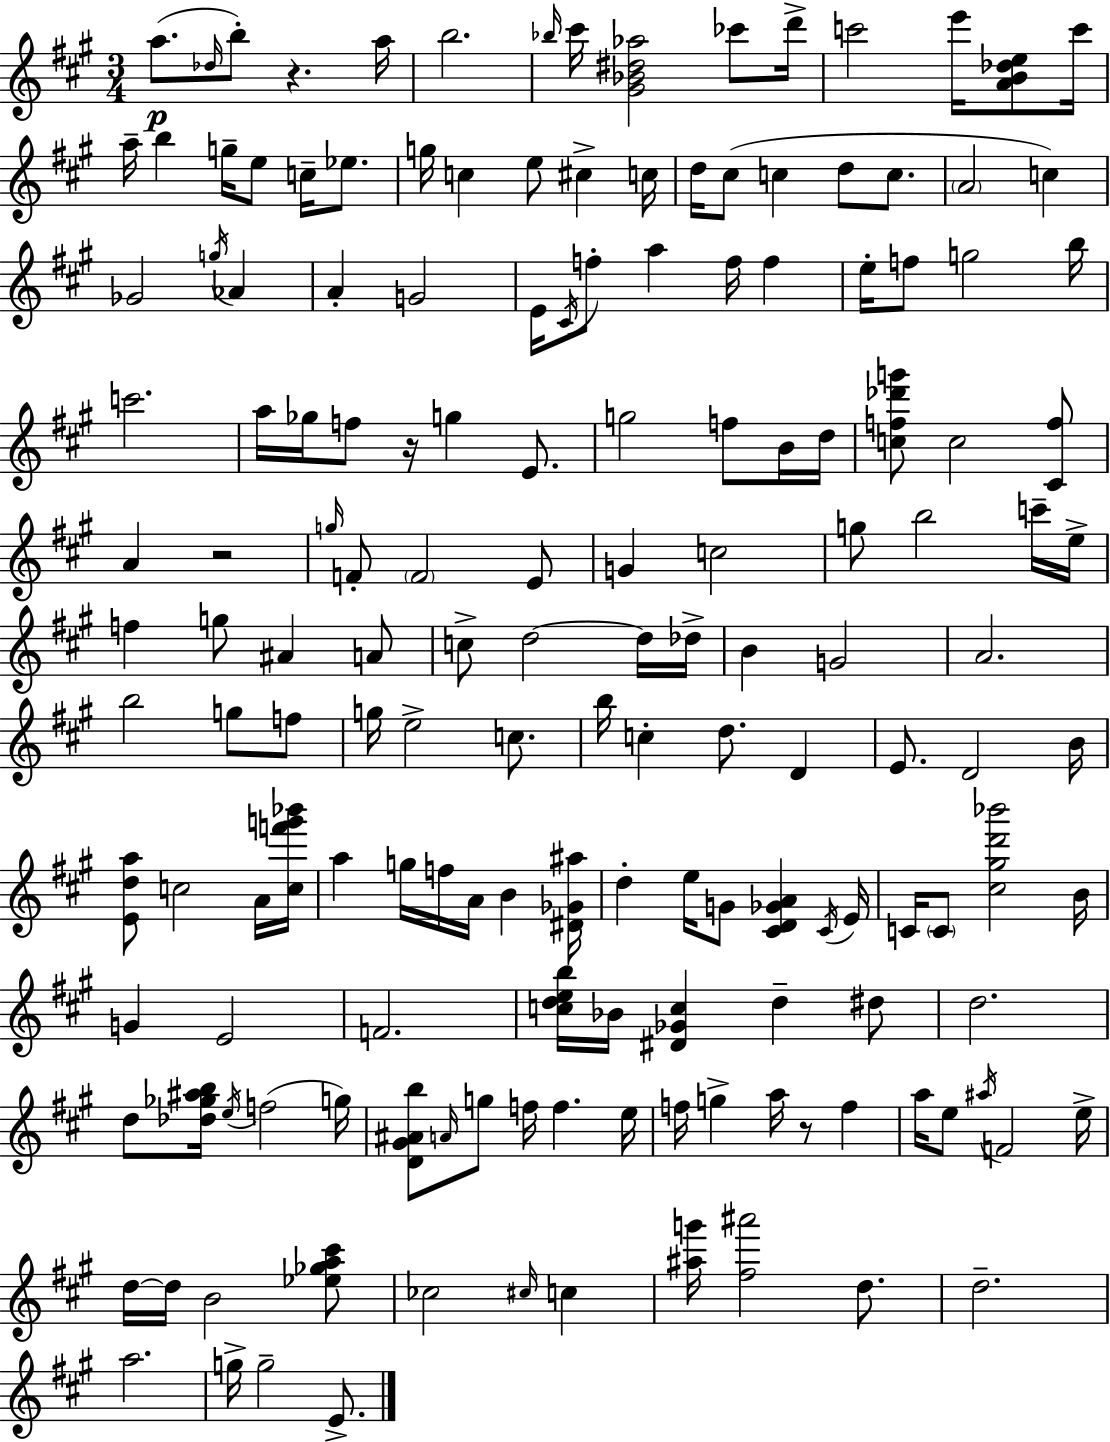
A5/e. {Db5/s} B5/e R/q. A5/s B5/h. {Bb5/s} C#6/s [G#4,Bb4,D#5,Ab5]/h Cb6/e D6/s C6/h E6/s [A4,B4,Db5,E5]/e C6/s A5/s B5/q G5/s E5/e C5/s Eb5/e. G5/s C5/q E5/e C#5/q C5/s D5/s C#5/e C5/q D5/e C5/e. A4/h C5/q Gb4/h {G5/s} Ab4/q A4/q G4/h E4/s {C#4/s} F5/e A5/q F5/s F5/q E5/s F5/e G5/h B5/s C6/h. A5/s Gb5/s F5/e R/s G5/q E4/e. G5/h F5/e B4/s D5/s [C5,F5,Db6,G6]/e C5/h [C#4,F5]/e A4/q R/h {G5/s} F4/e F4/h E4/e G4/q C5/h G5/e B5/h C6/s E5/s F5/q G5/e A#4/q A4/e C5/e D5/h D5/s Db5/s B4/q G4/h A4/h. B5/h G5/e F5/e G5/s E5/h C5/e. B5/s C5/q D5/e. D4/q E4/e. D4/h B4/s [E4,D5,A5]/e C5/h A4/s [C5,F6,G6,Bb6]/s A5/q G5/s F5/s A4/s B4/q [D#4,Gb4,A#5]/s D5/q E5/s G4/e [C#4,D4,Gb4,A4]/q {C#4/s} E4/s C4/s C4/e [C#5,G#5,D6,Bb6]/h B4/s G4/q E4/h F4/h. [C5,D5,E5,B5]/s Bb4/s [D#4,Gb4,C5]/q D5/q D#5/e D5/h. D5/e [Db5,Gb5,A#5,B5]/s {E5/s} F5/h G5/s [D4,G#4,A#4,B5]/e {A4/s} G5/e F5/s F5/q. E5/s F5/s G5/q A5/s R/e F5/q A5/s E5/e {A#5/s} F4/h E5/s D5/s D5/s B4/h [Eb5,Gb5,A5,C#6]/e Cb5/h {C#5/s} C5/q [A#5,G6]/s [F#5,A#6]/h D5/e. D5/h. A5/h. G5/s G5/h E4/e.